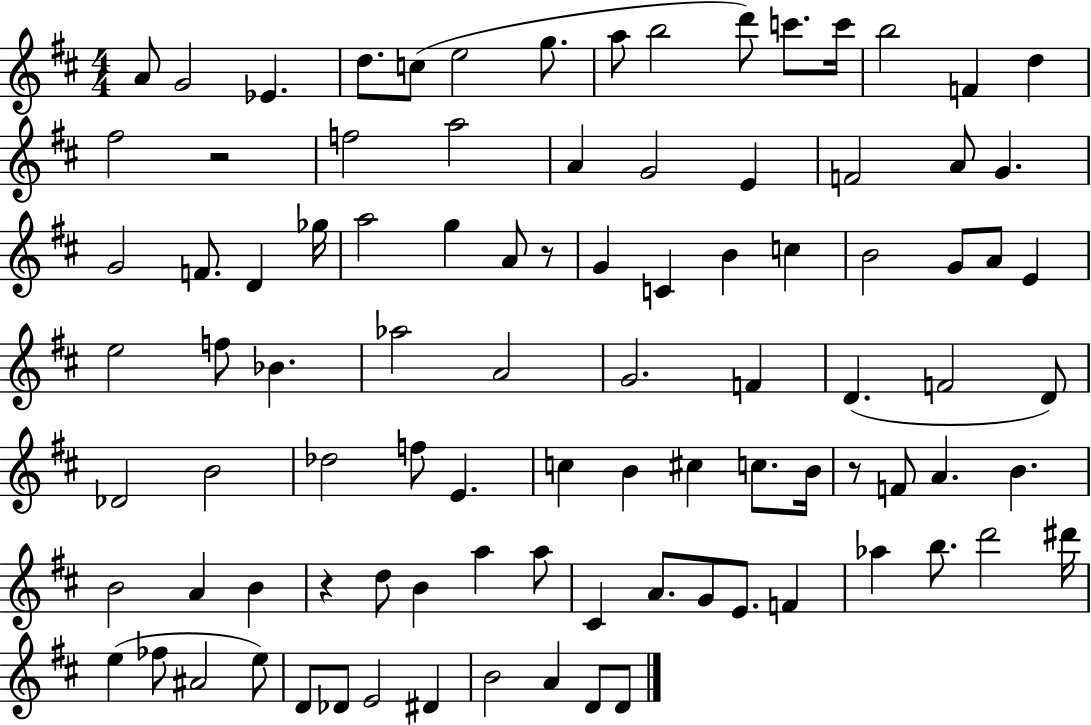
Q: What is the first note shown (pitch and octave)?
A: A4